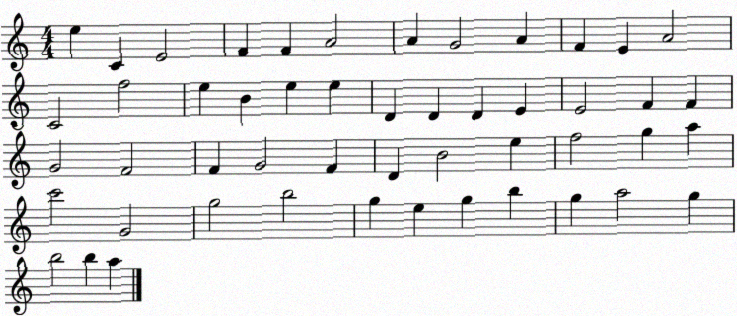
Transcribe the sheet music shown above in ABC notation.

X:1
T:
M:4/4
L:1/8
K:C
e2 C2 E4 | F2 F2 A4 | A2 G4 A2 | F2 E2 A4 |
C4 f4 | e2 B2 e2 e2 | D2 D2 D2 E2 | E4 F2 F2 |
G4 F4 | F2 G4 F2 | D2 B4 e2 | f4 g2 a2 |
c'4 G4 | g4 b4 | g2 e2 g2 b2 | g2 a4 g2 |
b4 b2 a2 |]